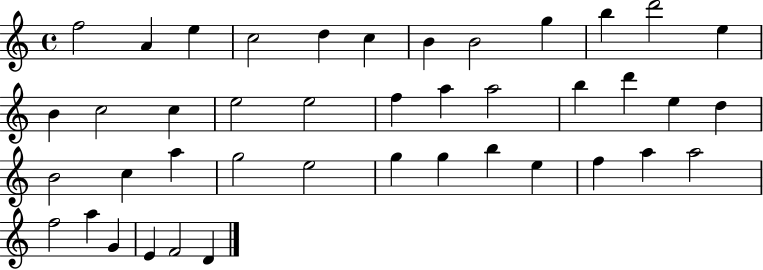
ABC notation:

X:1
T:
M:C
L:1/8
K:C
f4 A2 e2 | c4 d2 c2 | B2 B4 g2 | b2 d'4 e2 |
B2 c4 c2 | e4 e4 | f2 a2 a4 | b2 d'2 e2 d2 |
B4 c2 a2 | g4 e4 | g2 g2 b2 e2 | f2 a2 a4 |
f4 a2 G2 | E2 F4 D2 |]